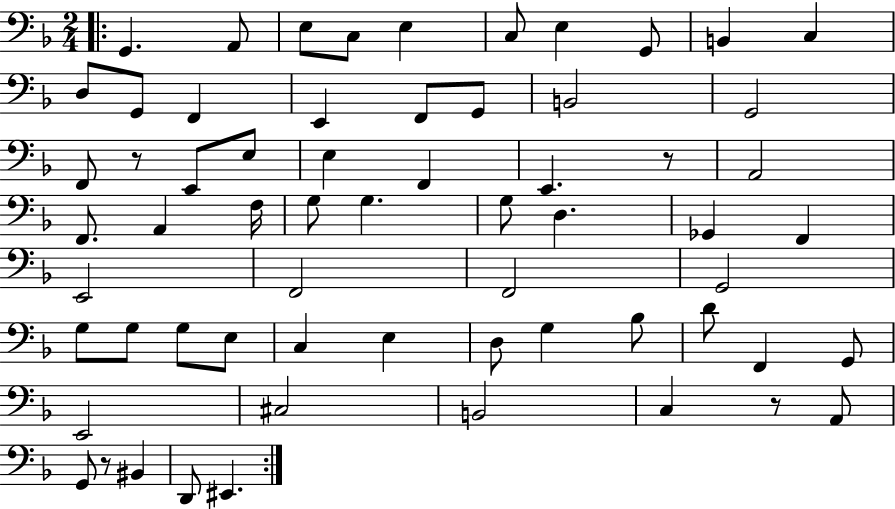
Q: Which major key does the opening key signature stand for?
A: F major